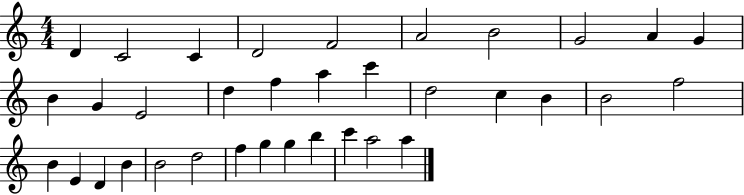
D4/q C4/h C4/q D4/h F4/h A4/h B4/h G4/h A4/q G4/q B4/q G4/q E4/h D5/q F5/q A5/q C6/q D5/h C5/q B4/q B4/h F5/h B4/q E4/q D4/q B4/q B4/h D5/h F5/q G5/q G5/q B5/q C6/q A5/h A5/q